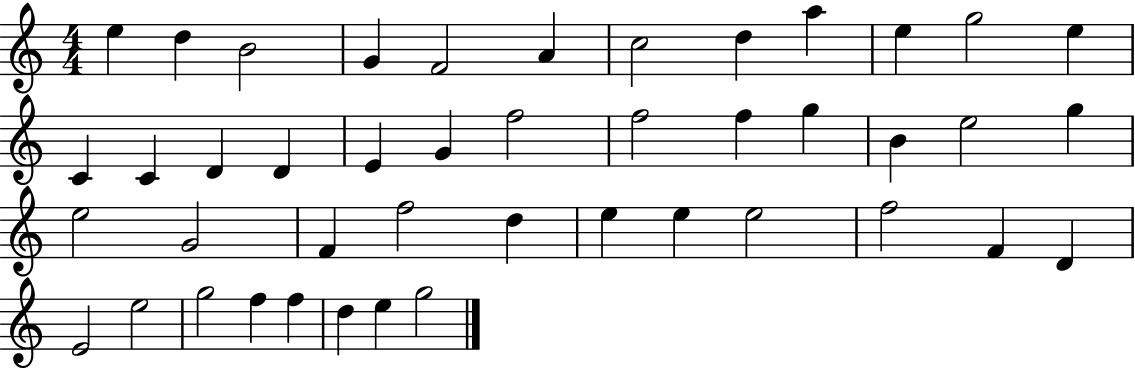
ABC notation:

X:1
T:
M:4/4
L:1/8
K:C
e2 d2 B4 | G2 F4 A2 | c4 d2 a2 | e2 g4 e2 |
C2 C2 D2 D2 | E2 G2 f4 | f4 f2 g2 | B2 e4 g2 |
e4 G4 | F2 f4 d2 | e2 e2 e4 | f4 F2 D2 |
E4 e4 | g4 f2 f2 | d2 e2 g4 |]